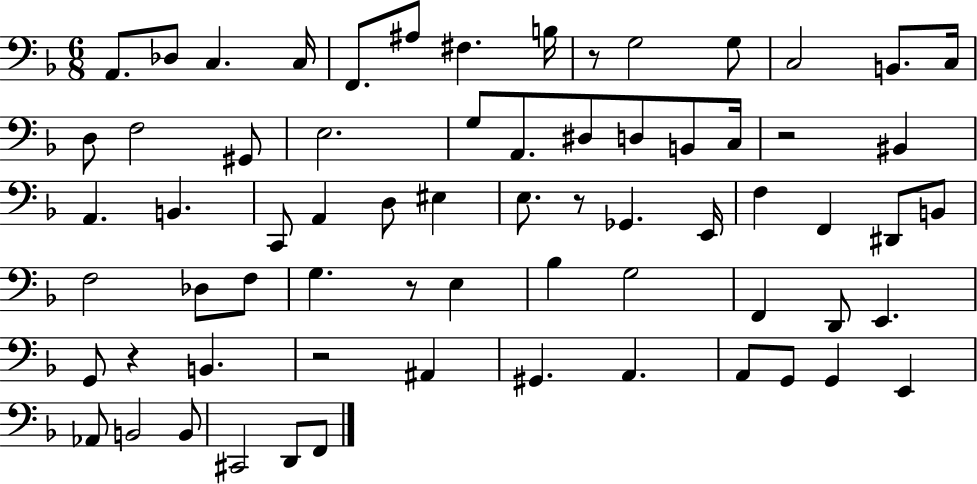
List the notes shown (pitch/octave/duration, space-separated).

A2/e. Db3/e C3/q. C3/s F2/e. A#3/e F#3/q. B3/s R/e G3/h G3/e C3/h B2/e. C3/s D3/e F3/h G#2/e E3/h. G3/e A2/e. D#3/e D3/e B2/e C3/s R/h B#2/q A2/q. B2/q. C2/e A2/q D3/e E#3/q E3/e. R/e Gb2/q. E2/s F3/q F2/q D#2/e B2/e F3/h Db3/e F3/e G3/q. R/e E3/q Bb3/q G3/h F2/q D2/e E2/q. G2/e R/q B2/q. R/h A#2/q G#2/q. A2/q. A2/e G2/e G2/q E2/q Ab2/e B2/h B2/e C#2/h D2/e F2/e